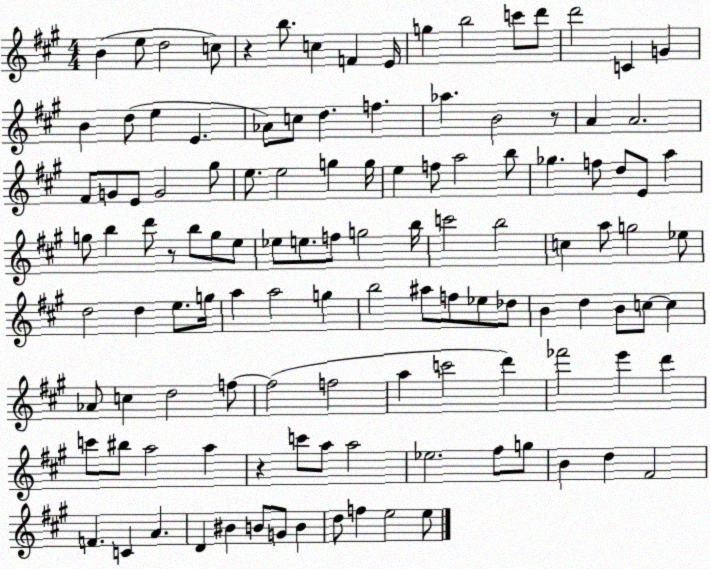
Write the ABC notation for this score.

X:1
T:
M:4/4
L:1/8
K:A
(B2 e d4 =c) | z2 b3/2 =c2 =F2 E/2 | =g2 b4 =c' d' | d'4 =C2 =G2 |
B2 (d e2 E3 | _A) =c d3 =f3 | _a3 B4 z | A2 A6 |
F =G E =G4 ^g | e3/2 e4 =g2 =g/2 | e2 =f a4 b | _g3 =f d E a2 |
=g b2 d' z b =g e | _e =e3/2 =f =g4 b/2 | =c'4 b4 | =c2 a =g4 _e |
d4 d2 e3/2 =g/2 | a2 a4 =g2 | b4 ^a =f _e _d | B2 d2 B =c- =c2 |
_A =c2 d4 =f- | (=f4 =f4 | a2 =c'4 d'2) | _f'4 e'2 d'2 |
=c' ^b a4 a2 | z2 =c' a a4 | _e6 f =g | B2 d2 F4 |
=F3 =C2 A3 | D2 ^B2 =B =G =B2 | d =f2 e4 e |]